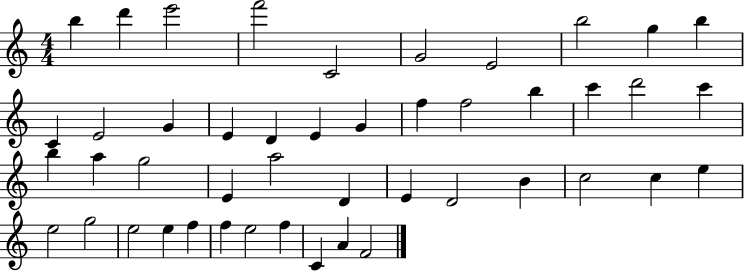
{
  \clef treble
  \numericTimeSignature
  \time 4/4
  \key c \major
  b''4 d'''4 e'''2 | f'''2 c'2 | g'2 e'2 | b''2 g''4 b''4 | \break c'4 e'2 g'4 | e'4 d'4 e'4 g'4 | f''4 f''2 b''4 | c'''4 d'''2 c'''4 | \break b''4 a''4 g''2 | e'4 a''2 d'4 | e'4 d'2 b'4 | c''2 c''4 e''4 | \break e''2 g''2 | e''2 e''4 f''4 | f''4 e''2 f''4 | c'4 a'4 f'2 | \break \bar "|."
}